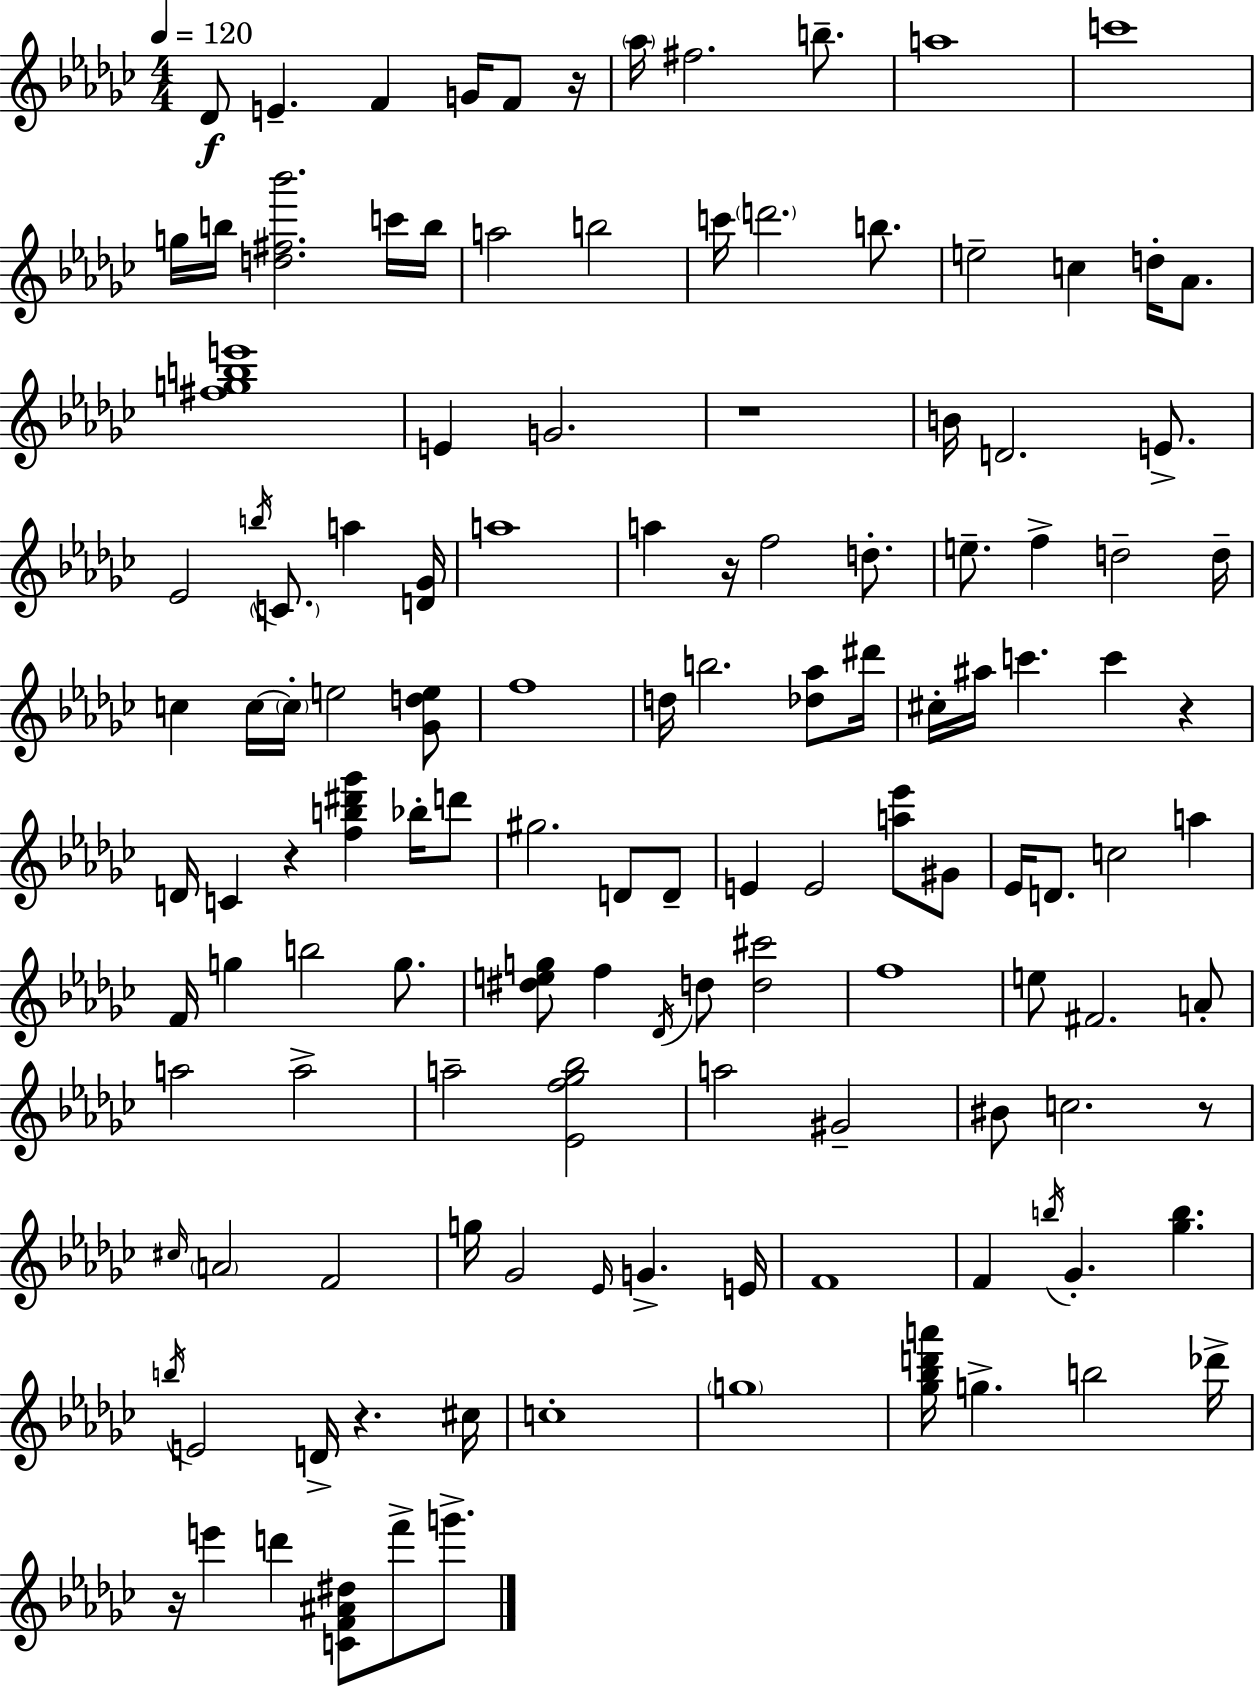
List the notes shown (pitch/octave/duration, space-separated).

Db4/e E4/q. F4/q G4/s F4/e R/s Ab5/s F#5/h. B5/e. A5/w C6/w G5/s B5/s [D5,F#5,Bb6]/h. C6/s B5/s A5/h B5/h C6/s D6/h. B5/e. E5/h C5/q D5/s Ab4/e. [F#5,G5,B5,E6]/w E4/q G4/h. R/w B4/s D4/h. E4/e. Eb4/h {B5/s} C4/e. A5/q [D4,Gb4]/s A5/w A5/q R/s F5/h D5/e. E5/e. F5/q D5/h D5/s C5/q C5/s C5/s E5/h [Gb4,D5,E5]/e F5/w D5/s B5/h. [Db5,Ab5]/e D#6/s C#5/s A#5/s C6/q. C6/q R/q D4/s C4/q R/q [F5,B5,D#6,Gb6]/q Bb5/s D6/e G#5/h. D4/e D4/e E4/q E4/h [A5,Eb6]/e G#4/e Eb4/s D4/e. C5/h A5/q F4/s G5/q B5/h G5/e. [D#5,E5,G5]/e F5/q {Db4/s} D5/e [D5,C#6]/h F5/w E5/e F#4/h. A4/e A5/h A5/h A5/h [Eb4,F5,Gb5,Bb5]/h A5/h G#4/h B#4/e C5/h. R/e {C#5/s} A4/h F4/h G5/s Gb4/h {Eb4/s} G4/q. E4/s F4/w F4/q {B5/s} Gb4/q. [Gb5,B5]/q. {B5/s} E4/h D4/s R/q. C#5/s C5/w G5/w [Gb5,Bb5,D6,A6]/s G5/q. B5/h Db6/s R/s E6/q D6/q [C4,F4,A#4,D#5]/e F6/e G6/e.